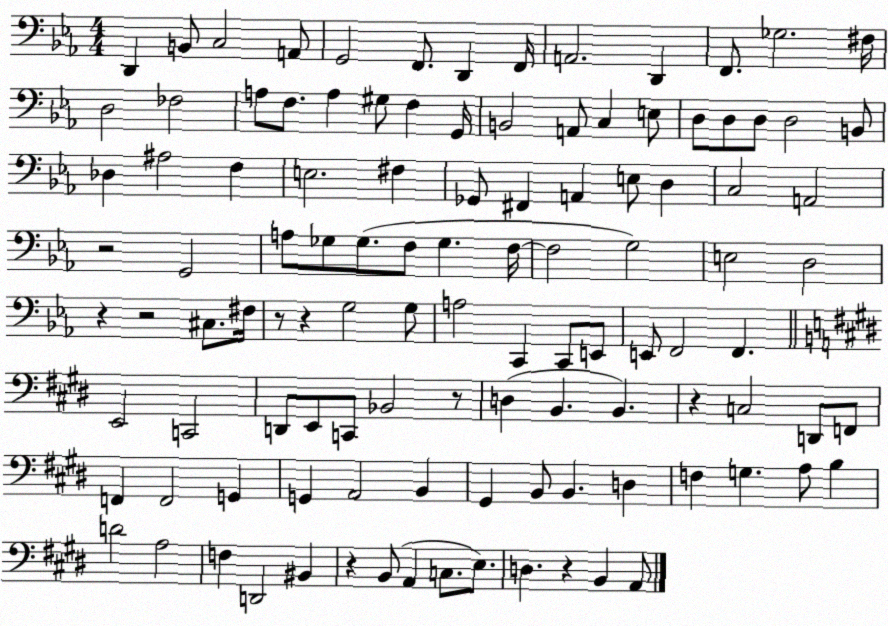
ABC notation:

X:1
T:
M:4/4
L:1/8
K:Eb clef=bass
D,,2 =B,, C,4 =A,, | G,,4 F,,3/2 D,,2 F,,/2 | =A,,6 D,,2 | F,,3/2 _G,6 ^F,/2 |
D,4 _F,4 | =A, F,3/2 =A,2 ^G, F,2 =G,,/2 | =B,,4 =A,, C,2 =E, | D, D, D, D,4 =B,, |
_D,2 ^A,4 F,2 | =E,6 ^F,2 | _G,, ^F,,2 =A,,2 =E, D,2 | C,4 =A,,4 |
z4 G,,4 | =A, _G, (_G,3/2 F, _G,3 F,/2- | F,4 G,4) | =E,4 D,4 |
z2 z4 ^C,3/2 ^F,/2 | z z2 G,4 G, | =A,4 C,,2 C,, =E,, | =E,, F,,4 F,,3 ||
K:E clef=bass
E,,4 =C,,4 | =D,, E,, =C,, _B,,4 z | (=D,2 B,,3 B,,3) | z2 =C,4 =D,, =F,, |
=F,,2 =F,,4 =G,,2 | =G,,2 A,,4 B,,2 | G,,2 B,, B,,3 =D,2 | =F,2 =G,3 A, B,2 |
=D4 A,4 | =F,2 =D,,4 ^B,,2 | z2 (B,, A,,2 =C,3/2 E,3/2) | =D,3 z2 B,,2 A,, |]